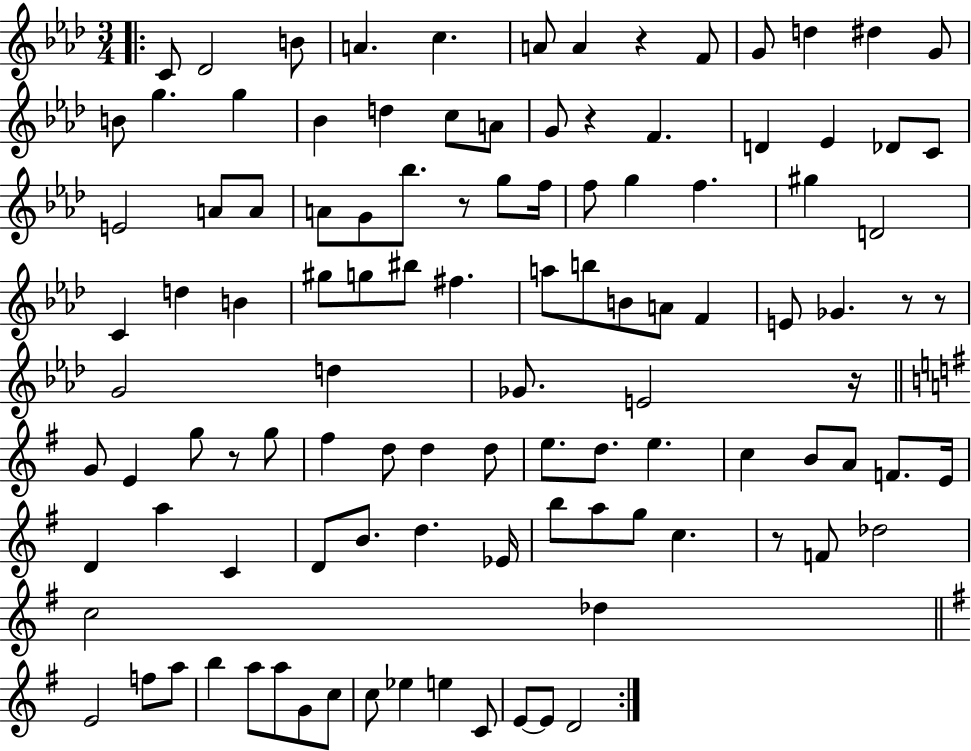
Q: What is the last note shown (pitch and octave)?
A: D4